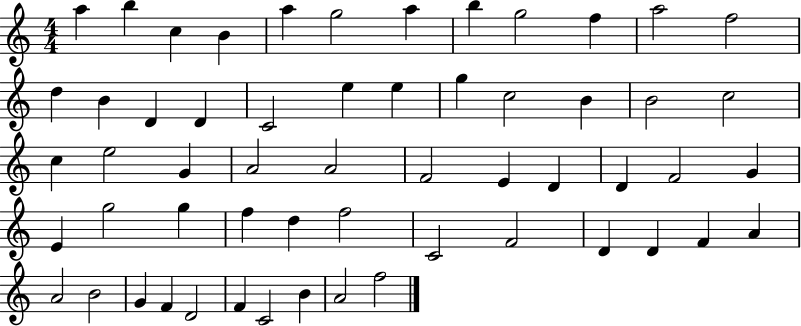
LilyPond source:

{
  \clef treble
  \numericTimeSignature
  \time 4/4
  \key c \major
  a''4 b''4 c''4 b'4 | a''4 g''2 a''4 | b''4 g''2 f''4 | a''2 f''2 | \break d''4 b'4 d'4 d'4 | c'2 e''4 e''4 | g''4 c''2 b'4 | b'2 c''2 | \break c''4 e''2 g'4 | a'2 a'2 | f'2 e'4 d'4 | d'4 f'2 g'4 | \break e'4 g''2 g''4 | f''4 d''4 f''2 | c'2 f'2 | d'4 d'4 f'4 a'4 | \break a'2 b'2 | g'4 f'4 d'2 | f'4 c'2 b'4 | a'2 f''2 | \break \bar "|."
}